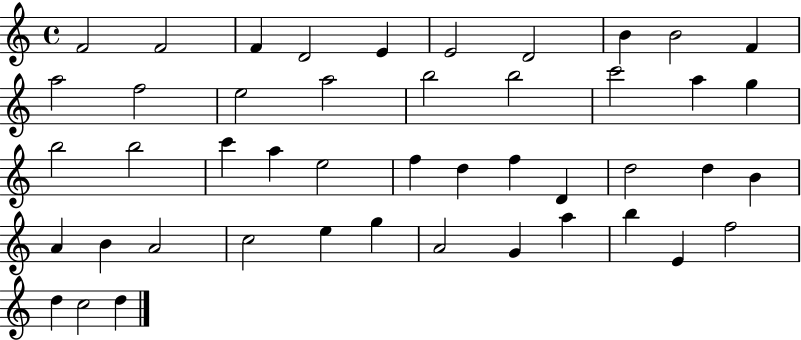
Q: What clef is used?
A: treble